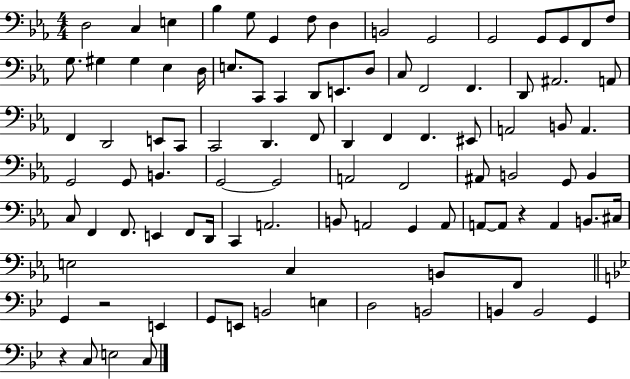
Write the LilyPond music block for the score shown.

{
  \clef bass
  \numericTimeSignature
  \time 4/4
  \key ees \major
  d2 c4 e4 | bes4 g8 g,4 f8 d4 | b,2 g,2 | g,2 g,8 g,8 f,8 f8 | \break g8. gis4 gis4 ees4 d16 | e8. c,8 c,4 d,8 e,8. d8 | c8 f,2 f,4. | d,8 ais,2. a,8 | \break f,4 d,2 e,8 c,8 | c,2 d,4. f,8 | d,4 f,4 f,4. eis,8 | a,2 b,8 a,4. | \break g,2 g,8 b,4. | g,2~ g,2 | a,2 f,2 | ais,8 b,2 g,8 b,4 | \break c8 f,4 f,8. e,4 f,8 d,16 | c,4 a,2. | b,8 a,2 g,4 a,8 | a,8~ a,8 r4 a,4 b,8. cis16 | \break e2 c4 b,8 f,8 | \bar "||" \break \key g \minor g,4 r2 e,4 | g,8 e,8 b,2 e4 | d2 b,2 | b,4 b,2 g,4 | \break r4 c8 e2 c8 | \bar "|."
}